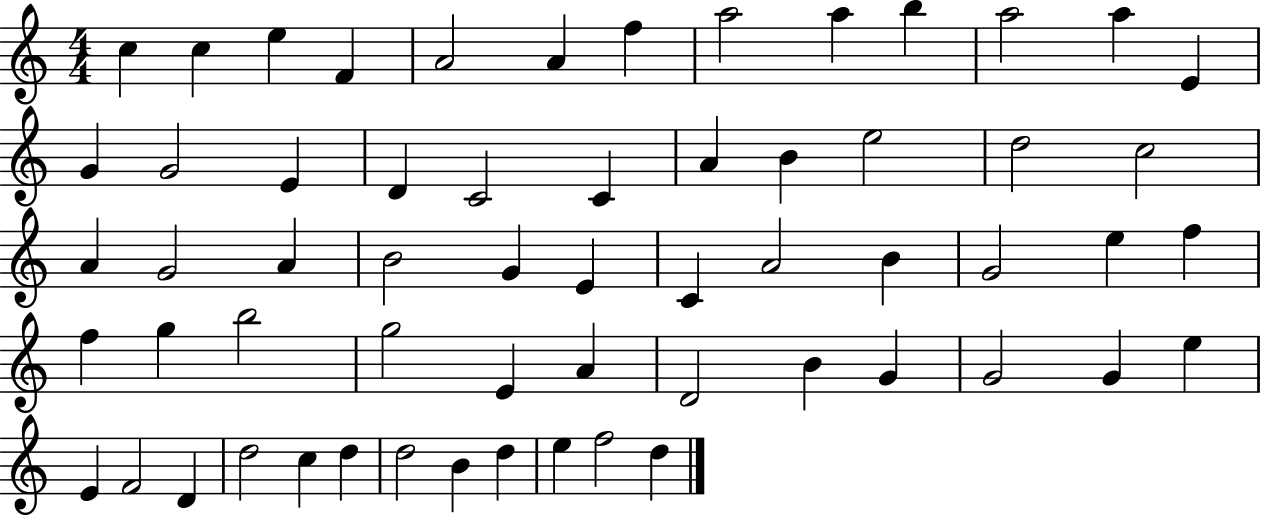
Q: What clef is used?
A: treble